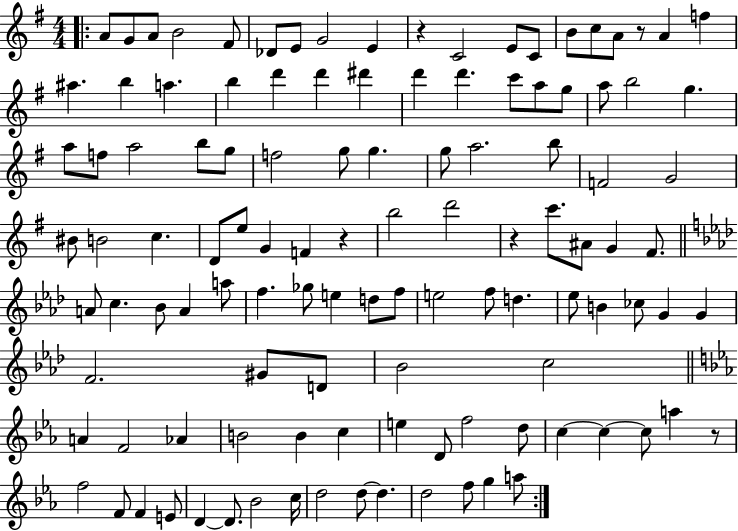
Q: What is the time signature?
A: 4/4